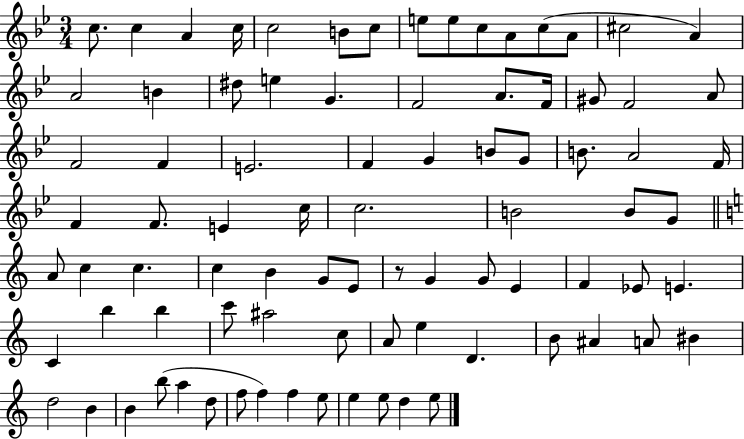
{
  \clef treble
  \numericTimeSignature
  \time 3/4
  \key bes \major
  c''8. c''4 a'4 c''16 | c''2 b'8 c''8 | e''8 e''8 c''8 a'8 c''8( a'8 | cis''2 a'4) | \break a'2 b'4 | dis''8 e''4 g'4. | f'2 a'8. f'16 | gis'8 f'2 a'8 | \break f'2 f'4 | e'2. | f'4 g'4 b'8 g'8 | b'8. a'2 f'16 | \break f'4 f'8. e'4 c''16 | c''2. | b'2 b'8 g'8 | \bar "||" \break \key a \minor a'8 c''4 c''4. | c''4 b'4 g'8 e'8 | r8 g'4 g'8 e'4 | f'4 ees'8 e'4. | \break c'4 b''4 b''4 | c'''8 ais''2 c''8 | a'8 e''4 d'4. | b'8 ais'4 a'8 bis'4 | \break d''2 b'4 | b'4 b''8( a''4 d''8 | f''8 f''4) f''4 e''8 | e''4 e''8 d''4 e''8 | \break \bar "|."
}